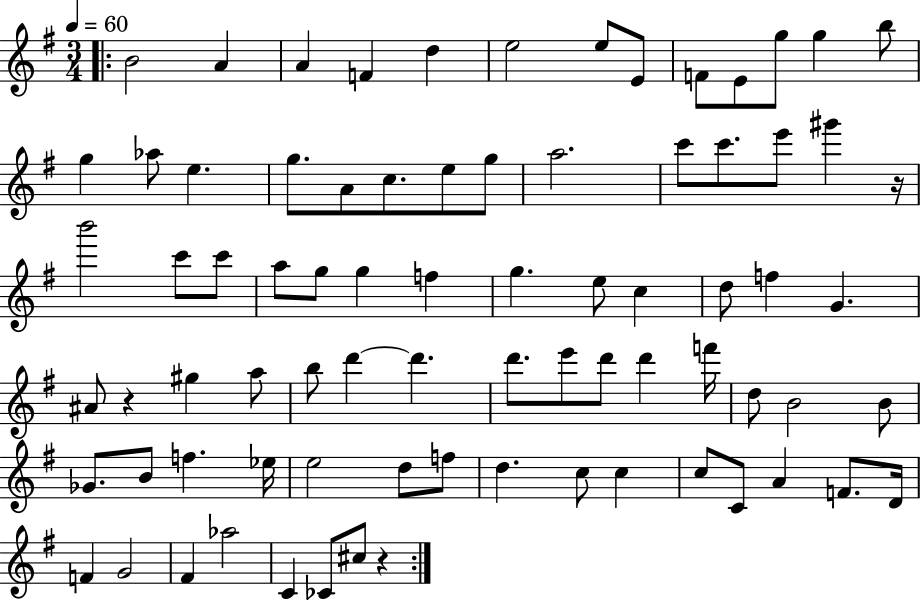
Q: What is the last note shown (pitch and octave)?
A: C#5